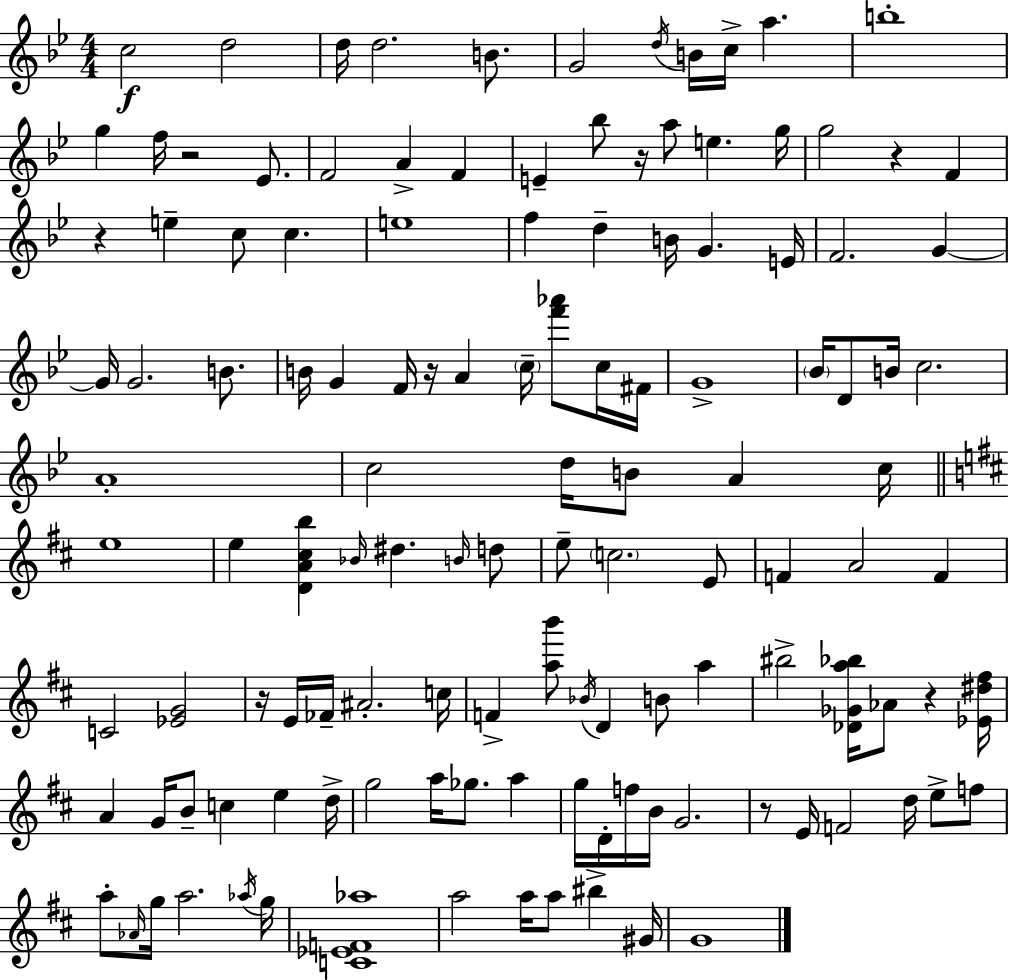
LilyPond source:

{
  \clef treble
  \numericTimeSignature
  \time 4/4
  \key g \minor
  c''2\f d''2 | d''16 d''2. b'8. | g'2 \acciaccatura { d''16 } b'16 c''16-> a''4. | b''1-. | \break g''4 f''16 r2 ees'8. | f'2 a'4-> f'4 | e'4-- bes''8 r16 a''8 e''4. g''16 | g''2 r4 f'4 | \break r4 e''4-- c''8 c''4. | e''1 | f''4 d''4-- b'16 g'4. e'16 | f'2. g'4~ | \break g'16 g'2. b'8. | b'16 g'4 f'16 r16 a'4 \parenthesize c''16-- <f''' aes'''>8 c''16 fis'16 | g'1-> | \parenthesize bes'16 d'8 b'16 c''2. | \break a'1-. | c''2 d''16 b'8 a'4 c''16 | \bar "||" \break \key d \major e''1 | e''4 <d' a' cis'' b''>4 \grace { bes'16 } dis''4. \grace { b'16 } d''8 | e''8-- \parenthesize c''2. e'8 | f'4 a'2 f'4 | \break c'2 <ees' g'>2 | r16 e'16 fes'16-- ais'2.-. c''16 | f'4-> <a'' b'''>8 \acciaccatura { bes'16 } d'4 b'8 a''4 | bis''2-> <des' ges' a'' bes''>16 aes'8 r4 <ees' dis'' fis''>16 | \break a'4 g'16 b'8-- c''4 e''4 d''16-> | g''2 a''16 ges''8. a''4 | g''16 d'16-. f''16 b'16 g'2. | r8 e'16 f'2 d''16 e''8-> f''8 | \break a''8-. \grace { aes'16 } g''16 a''2. \acciaccatura { aes''16 } g''16 | <c' ees' f' aes''>1 | a''2 a''16 a''8 bis''4-> gis'16 | g'1 | \break \bar "|."
}